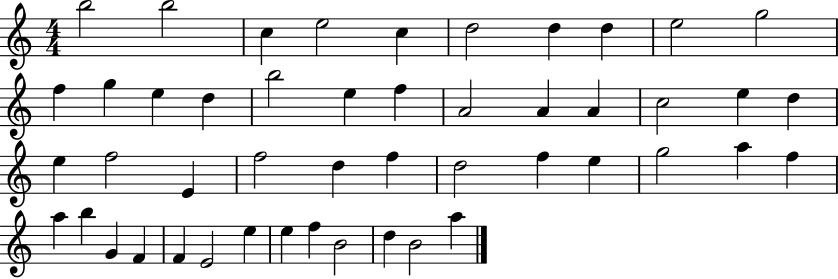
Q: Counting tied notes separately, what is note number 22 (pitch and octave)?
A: E5